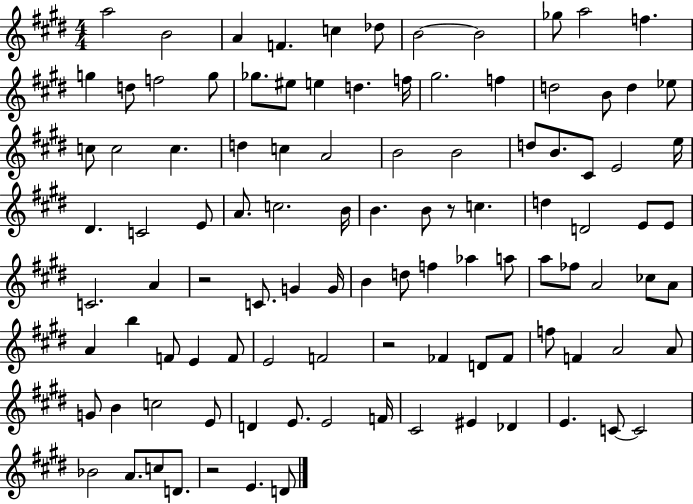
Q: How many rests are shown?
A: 4